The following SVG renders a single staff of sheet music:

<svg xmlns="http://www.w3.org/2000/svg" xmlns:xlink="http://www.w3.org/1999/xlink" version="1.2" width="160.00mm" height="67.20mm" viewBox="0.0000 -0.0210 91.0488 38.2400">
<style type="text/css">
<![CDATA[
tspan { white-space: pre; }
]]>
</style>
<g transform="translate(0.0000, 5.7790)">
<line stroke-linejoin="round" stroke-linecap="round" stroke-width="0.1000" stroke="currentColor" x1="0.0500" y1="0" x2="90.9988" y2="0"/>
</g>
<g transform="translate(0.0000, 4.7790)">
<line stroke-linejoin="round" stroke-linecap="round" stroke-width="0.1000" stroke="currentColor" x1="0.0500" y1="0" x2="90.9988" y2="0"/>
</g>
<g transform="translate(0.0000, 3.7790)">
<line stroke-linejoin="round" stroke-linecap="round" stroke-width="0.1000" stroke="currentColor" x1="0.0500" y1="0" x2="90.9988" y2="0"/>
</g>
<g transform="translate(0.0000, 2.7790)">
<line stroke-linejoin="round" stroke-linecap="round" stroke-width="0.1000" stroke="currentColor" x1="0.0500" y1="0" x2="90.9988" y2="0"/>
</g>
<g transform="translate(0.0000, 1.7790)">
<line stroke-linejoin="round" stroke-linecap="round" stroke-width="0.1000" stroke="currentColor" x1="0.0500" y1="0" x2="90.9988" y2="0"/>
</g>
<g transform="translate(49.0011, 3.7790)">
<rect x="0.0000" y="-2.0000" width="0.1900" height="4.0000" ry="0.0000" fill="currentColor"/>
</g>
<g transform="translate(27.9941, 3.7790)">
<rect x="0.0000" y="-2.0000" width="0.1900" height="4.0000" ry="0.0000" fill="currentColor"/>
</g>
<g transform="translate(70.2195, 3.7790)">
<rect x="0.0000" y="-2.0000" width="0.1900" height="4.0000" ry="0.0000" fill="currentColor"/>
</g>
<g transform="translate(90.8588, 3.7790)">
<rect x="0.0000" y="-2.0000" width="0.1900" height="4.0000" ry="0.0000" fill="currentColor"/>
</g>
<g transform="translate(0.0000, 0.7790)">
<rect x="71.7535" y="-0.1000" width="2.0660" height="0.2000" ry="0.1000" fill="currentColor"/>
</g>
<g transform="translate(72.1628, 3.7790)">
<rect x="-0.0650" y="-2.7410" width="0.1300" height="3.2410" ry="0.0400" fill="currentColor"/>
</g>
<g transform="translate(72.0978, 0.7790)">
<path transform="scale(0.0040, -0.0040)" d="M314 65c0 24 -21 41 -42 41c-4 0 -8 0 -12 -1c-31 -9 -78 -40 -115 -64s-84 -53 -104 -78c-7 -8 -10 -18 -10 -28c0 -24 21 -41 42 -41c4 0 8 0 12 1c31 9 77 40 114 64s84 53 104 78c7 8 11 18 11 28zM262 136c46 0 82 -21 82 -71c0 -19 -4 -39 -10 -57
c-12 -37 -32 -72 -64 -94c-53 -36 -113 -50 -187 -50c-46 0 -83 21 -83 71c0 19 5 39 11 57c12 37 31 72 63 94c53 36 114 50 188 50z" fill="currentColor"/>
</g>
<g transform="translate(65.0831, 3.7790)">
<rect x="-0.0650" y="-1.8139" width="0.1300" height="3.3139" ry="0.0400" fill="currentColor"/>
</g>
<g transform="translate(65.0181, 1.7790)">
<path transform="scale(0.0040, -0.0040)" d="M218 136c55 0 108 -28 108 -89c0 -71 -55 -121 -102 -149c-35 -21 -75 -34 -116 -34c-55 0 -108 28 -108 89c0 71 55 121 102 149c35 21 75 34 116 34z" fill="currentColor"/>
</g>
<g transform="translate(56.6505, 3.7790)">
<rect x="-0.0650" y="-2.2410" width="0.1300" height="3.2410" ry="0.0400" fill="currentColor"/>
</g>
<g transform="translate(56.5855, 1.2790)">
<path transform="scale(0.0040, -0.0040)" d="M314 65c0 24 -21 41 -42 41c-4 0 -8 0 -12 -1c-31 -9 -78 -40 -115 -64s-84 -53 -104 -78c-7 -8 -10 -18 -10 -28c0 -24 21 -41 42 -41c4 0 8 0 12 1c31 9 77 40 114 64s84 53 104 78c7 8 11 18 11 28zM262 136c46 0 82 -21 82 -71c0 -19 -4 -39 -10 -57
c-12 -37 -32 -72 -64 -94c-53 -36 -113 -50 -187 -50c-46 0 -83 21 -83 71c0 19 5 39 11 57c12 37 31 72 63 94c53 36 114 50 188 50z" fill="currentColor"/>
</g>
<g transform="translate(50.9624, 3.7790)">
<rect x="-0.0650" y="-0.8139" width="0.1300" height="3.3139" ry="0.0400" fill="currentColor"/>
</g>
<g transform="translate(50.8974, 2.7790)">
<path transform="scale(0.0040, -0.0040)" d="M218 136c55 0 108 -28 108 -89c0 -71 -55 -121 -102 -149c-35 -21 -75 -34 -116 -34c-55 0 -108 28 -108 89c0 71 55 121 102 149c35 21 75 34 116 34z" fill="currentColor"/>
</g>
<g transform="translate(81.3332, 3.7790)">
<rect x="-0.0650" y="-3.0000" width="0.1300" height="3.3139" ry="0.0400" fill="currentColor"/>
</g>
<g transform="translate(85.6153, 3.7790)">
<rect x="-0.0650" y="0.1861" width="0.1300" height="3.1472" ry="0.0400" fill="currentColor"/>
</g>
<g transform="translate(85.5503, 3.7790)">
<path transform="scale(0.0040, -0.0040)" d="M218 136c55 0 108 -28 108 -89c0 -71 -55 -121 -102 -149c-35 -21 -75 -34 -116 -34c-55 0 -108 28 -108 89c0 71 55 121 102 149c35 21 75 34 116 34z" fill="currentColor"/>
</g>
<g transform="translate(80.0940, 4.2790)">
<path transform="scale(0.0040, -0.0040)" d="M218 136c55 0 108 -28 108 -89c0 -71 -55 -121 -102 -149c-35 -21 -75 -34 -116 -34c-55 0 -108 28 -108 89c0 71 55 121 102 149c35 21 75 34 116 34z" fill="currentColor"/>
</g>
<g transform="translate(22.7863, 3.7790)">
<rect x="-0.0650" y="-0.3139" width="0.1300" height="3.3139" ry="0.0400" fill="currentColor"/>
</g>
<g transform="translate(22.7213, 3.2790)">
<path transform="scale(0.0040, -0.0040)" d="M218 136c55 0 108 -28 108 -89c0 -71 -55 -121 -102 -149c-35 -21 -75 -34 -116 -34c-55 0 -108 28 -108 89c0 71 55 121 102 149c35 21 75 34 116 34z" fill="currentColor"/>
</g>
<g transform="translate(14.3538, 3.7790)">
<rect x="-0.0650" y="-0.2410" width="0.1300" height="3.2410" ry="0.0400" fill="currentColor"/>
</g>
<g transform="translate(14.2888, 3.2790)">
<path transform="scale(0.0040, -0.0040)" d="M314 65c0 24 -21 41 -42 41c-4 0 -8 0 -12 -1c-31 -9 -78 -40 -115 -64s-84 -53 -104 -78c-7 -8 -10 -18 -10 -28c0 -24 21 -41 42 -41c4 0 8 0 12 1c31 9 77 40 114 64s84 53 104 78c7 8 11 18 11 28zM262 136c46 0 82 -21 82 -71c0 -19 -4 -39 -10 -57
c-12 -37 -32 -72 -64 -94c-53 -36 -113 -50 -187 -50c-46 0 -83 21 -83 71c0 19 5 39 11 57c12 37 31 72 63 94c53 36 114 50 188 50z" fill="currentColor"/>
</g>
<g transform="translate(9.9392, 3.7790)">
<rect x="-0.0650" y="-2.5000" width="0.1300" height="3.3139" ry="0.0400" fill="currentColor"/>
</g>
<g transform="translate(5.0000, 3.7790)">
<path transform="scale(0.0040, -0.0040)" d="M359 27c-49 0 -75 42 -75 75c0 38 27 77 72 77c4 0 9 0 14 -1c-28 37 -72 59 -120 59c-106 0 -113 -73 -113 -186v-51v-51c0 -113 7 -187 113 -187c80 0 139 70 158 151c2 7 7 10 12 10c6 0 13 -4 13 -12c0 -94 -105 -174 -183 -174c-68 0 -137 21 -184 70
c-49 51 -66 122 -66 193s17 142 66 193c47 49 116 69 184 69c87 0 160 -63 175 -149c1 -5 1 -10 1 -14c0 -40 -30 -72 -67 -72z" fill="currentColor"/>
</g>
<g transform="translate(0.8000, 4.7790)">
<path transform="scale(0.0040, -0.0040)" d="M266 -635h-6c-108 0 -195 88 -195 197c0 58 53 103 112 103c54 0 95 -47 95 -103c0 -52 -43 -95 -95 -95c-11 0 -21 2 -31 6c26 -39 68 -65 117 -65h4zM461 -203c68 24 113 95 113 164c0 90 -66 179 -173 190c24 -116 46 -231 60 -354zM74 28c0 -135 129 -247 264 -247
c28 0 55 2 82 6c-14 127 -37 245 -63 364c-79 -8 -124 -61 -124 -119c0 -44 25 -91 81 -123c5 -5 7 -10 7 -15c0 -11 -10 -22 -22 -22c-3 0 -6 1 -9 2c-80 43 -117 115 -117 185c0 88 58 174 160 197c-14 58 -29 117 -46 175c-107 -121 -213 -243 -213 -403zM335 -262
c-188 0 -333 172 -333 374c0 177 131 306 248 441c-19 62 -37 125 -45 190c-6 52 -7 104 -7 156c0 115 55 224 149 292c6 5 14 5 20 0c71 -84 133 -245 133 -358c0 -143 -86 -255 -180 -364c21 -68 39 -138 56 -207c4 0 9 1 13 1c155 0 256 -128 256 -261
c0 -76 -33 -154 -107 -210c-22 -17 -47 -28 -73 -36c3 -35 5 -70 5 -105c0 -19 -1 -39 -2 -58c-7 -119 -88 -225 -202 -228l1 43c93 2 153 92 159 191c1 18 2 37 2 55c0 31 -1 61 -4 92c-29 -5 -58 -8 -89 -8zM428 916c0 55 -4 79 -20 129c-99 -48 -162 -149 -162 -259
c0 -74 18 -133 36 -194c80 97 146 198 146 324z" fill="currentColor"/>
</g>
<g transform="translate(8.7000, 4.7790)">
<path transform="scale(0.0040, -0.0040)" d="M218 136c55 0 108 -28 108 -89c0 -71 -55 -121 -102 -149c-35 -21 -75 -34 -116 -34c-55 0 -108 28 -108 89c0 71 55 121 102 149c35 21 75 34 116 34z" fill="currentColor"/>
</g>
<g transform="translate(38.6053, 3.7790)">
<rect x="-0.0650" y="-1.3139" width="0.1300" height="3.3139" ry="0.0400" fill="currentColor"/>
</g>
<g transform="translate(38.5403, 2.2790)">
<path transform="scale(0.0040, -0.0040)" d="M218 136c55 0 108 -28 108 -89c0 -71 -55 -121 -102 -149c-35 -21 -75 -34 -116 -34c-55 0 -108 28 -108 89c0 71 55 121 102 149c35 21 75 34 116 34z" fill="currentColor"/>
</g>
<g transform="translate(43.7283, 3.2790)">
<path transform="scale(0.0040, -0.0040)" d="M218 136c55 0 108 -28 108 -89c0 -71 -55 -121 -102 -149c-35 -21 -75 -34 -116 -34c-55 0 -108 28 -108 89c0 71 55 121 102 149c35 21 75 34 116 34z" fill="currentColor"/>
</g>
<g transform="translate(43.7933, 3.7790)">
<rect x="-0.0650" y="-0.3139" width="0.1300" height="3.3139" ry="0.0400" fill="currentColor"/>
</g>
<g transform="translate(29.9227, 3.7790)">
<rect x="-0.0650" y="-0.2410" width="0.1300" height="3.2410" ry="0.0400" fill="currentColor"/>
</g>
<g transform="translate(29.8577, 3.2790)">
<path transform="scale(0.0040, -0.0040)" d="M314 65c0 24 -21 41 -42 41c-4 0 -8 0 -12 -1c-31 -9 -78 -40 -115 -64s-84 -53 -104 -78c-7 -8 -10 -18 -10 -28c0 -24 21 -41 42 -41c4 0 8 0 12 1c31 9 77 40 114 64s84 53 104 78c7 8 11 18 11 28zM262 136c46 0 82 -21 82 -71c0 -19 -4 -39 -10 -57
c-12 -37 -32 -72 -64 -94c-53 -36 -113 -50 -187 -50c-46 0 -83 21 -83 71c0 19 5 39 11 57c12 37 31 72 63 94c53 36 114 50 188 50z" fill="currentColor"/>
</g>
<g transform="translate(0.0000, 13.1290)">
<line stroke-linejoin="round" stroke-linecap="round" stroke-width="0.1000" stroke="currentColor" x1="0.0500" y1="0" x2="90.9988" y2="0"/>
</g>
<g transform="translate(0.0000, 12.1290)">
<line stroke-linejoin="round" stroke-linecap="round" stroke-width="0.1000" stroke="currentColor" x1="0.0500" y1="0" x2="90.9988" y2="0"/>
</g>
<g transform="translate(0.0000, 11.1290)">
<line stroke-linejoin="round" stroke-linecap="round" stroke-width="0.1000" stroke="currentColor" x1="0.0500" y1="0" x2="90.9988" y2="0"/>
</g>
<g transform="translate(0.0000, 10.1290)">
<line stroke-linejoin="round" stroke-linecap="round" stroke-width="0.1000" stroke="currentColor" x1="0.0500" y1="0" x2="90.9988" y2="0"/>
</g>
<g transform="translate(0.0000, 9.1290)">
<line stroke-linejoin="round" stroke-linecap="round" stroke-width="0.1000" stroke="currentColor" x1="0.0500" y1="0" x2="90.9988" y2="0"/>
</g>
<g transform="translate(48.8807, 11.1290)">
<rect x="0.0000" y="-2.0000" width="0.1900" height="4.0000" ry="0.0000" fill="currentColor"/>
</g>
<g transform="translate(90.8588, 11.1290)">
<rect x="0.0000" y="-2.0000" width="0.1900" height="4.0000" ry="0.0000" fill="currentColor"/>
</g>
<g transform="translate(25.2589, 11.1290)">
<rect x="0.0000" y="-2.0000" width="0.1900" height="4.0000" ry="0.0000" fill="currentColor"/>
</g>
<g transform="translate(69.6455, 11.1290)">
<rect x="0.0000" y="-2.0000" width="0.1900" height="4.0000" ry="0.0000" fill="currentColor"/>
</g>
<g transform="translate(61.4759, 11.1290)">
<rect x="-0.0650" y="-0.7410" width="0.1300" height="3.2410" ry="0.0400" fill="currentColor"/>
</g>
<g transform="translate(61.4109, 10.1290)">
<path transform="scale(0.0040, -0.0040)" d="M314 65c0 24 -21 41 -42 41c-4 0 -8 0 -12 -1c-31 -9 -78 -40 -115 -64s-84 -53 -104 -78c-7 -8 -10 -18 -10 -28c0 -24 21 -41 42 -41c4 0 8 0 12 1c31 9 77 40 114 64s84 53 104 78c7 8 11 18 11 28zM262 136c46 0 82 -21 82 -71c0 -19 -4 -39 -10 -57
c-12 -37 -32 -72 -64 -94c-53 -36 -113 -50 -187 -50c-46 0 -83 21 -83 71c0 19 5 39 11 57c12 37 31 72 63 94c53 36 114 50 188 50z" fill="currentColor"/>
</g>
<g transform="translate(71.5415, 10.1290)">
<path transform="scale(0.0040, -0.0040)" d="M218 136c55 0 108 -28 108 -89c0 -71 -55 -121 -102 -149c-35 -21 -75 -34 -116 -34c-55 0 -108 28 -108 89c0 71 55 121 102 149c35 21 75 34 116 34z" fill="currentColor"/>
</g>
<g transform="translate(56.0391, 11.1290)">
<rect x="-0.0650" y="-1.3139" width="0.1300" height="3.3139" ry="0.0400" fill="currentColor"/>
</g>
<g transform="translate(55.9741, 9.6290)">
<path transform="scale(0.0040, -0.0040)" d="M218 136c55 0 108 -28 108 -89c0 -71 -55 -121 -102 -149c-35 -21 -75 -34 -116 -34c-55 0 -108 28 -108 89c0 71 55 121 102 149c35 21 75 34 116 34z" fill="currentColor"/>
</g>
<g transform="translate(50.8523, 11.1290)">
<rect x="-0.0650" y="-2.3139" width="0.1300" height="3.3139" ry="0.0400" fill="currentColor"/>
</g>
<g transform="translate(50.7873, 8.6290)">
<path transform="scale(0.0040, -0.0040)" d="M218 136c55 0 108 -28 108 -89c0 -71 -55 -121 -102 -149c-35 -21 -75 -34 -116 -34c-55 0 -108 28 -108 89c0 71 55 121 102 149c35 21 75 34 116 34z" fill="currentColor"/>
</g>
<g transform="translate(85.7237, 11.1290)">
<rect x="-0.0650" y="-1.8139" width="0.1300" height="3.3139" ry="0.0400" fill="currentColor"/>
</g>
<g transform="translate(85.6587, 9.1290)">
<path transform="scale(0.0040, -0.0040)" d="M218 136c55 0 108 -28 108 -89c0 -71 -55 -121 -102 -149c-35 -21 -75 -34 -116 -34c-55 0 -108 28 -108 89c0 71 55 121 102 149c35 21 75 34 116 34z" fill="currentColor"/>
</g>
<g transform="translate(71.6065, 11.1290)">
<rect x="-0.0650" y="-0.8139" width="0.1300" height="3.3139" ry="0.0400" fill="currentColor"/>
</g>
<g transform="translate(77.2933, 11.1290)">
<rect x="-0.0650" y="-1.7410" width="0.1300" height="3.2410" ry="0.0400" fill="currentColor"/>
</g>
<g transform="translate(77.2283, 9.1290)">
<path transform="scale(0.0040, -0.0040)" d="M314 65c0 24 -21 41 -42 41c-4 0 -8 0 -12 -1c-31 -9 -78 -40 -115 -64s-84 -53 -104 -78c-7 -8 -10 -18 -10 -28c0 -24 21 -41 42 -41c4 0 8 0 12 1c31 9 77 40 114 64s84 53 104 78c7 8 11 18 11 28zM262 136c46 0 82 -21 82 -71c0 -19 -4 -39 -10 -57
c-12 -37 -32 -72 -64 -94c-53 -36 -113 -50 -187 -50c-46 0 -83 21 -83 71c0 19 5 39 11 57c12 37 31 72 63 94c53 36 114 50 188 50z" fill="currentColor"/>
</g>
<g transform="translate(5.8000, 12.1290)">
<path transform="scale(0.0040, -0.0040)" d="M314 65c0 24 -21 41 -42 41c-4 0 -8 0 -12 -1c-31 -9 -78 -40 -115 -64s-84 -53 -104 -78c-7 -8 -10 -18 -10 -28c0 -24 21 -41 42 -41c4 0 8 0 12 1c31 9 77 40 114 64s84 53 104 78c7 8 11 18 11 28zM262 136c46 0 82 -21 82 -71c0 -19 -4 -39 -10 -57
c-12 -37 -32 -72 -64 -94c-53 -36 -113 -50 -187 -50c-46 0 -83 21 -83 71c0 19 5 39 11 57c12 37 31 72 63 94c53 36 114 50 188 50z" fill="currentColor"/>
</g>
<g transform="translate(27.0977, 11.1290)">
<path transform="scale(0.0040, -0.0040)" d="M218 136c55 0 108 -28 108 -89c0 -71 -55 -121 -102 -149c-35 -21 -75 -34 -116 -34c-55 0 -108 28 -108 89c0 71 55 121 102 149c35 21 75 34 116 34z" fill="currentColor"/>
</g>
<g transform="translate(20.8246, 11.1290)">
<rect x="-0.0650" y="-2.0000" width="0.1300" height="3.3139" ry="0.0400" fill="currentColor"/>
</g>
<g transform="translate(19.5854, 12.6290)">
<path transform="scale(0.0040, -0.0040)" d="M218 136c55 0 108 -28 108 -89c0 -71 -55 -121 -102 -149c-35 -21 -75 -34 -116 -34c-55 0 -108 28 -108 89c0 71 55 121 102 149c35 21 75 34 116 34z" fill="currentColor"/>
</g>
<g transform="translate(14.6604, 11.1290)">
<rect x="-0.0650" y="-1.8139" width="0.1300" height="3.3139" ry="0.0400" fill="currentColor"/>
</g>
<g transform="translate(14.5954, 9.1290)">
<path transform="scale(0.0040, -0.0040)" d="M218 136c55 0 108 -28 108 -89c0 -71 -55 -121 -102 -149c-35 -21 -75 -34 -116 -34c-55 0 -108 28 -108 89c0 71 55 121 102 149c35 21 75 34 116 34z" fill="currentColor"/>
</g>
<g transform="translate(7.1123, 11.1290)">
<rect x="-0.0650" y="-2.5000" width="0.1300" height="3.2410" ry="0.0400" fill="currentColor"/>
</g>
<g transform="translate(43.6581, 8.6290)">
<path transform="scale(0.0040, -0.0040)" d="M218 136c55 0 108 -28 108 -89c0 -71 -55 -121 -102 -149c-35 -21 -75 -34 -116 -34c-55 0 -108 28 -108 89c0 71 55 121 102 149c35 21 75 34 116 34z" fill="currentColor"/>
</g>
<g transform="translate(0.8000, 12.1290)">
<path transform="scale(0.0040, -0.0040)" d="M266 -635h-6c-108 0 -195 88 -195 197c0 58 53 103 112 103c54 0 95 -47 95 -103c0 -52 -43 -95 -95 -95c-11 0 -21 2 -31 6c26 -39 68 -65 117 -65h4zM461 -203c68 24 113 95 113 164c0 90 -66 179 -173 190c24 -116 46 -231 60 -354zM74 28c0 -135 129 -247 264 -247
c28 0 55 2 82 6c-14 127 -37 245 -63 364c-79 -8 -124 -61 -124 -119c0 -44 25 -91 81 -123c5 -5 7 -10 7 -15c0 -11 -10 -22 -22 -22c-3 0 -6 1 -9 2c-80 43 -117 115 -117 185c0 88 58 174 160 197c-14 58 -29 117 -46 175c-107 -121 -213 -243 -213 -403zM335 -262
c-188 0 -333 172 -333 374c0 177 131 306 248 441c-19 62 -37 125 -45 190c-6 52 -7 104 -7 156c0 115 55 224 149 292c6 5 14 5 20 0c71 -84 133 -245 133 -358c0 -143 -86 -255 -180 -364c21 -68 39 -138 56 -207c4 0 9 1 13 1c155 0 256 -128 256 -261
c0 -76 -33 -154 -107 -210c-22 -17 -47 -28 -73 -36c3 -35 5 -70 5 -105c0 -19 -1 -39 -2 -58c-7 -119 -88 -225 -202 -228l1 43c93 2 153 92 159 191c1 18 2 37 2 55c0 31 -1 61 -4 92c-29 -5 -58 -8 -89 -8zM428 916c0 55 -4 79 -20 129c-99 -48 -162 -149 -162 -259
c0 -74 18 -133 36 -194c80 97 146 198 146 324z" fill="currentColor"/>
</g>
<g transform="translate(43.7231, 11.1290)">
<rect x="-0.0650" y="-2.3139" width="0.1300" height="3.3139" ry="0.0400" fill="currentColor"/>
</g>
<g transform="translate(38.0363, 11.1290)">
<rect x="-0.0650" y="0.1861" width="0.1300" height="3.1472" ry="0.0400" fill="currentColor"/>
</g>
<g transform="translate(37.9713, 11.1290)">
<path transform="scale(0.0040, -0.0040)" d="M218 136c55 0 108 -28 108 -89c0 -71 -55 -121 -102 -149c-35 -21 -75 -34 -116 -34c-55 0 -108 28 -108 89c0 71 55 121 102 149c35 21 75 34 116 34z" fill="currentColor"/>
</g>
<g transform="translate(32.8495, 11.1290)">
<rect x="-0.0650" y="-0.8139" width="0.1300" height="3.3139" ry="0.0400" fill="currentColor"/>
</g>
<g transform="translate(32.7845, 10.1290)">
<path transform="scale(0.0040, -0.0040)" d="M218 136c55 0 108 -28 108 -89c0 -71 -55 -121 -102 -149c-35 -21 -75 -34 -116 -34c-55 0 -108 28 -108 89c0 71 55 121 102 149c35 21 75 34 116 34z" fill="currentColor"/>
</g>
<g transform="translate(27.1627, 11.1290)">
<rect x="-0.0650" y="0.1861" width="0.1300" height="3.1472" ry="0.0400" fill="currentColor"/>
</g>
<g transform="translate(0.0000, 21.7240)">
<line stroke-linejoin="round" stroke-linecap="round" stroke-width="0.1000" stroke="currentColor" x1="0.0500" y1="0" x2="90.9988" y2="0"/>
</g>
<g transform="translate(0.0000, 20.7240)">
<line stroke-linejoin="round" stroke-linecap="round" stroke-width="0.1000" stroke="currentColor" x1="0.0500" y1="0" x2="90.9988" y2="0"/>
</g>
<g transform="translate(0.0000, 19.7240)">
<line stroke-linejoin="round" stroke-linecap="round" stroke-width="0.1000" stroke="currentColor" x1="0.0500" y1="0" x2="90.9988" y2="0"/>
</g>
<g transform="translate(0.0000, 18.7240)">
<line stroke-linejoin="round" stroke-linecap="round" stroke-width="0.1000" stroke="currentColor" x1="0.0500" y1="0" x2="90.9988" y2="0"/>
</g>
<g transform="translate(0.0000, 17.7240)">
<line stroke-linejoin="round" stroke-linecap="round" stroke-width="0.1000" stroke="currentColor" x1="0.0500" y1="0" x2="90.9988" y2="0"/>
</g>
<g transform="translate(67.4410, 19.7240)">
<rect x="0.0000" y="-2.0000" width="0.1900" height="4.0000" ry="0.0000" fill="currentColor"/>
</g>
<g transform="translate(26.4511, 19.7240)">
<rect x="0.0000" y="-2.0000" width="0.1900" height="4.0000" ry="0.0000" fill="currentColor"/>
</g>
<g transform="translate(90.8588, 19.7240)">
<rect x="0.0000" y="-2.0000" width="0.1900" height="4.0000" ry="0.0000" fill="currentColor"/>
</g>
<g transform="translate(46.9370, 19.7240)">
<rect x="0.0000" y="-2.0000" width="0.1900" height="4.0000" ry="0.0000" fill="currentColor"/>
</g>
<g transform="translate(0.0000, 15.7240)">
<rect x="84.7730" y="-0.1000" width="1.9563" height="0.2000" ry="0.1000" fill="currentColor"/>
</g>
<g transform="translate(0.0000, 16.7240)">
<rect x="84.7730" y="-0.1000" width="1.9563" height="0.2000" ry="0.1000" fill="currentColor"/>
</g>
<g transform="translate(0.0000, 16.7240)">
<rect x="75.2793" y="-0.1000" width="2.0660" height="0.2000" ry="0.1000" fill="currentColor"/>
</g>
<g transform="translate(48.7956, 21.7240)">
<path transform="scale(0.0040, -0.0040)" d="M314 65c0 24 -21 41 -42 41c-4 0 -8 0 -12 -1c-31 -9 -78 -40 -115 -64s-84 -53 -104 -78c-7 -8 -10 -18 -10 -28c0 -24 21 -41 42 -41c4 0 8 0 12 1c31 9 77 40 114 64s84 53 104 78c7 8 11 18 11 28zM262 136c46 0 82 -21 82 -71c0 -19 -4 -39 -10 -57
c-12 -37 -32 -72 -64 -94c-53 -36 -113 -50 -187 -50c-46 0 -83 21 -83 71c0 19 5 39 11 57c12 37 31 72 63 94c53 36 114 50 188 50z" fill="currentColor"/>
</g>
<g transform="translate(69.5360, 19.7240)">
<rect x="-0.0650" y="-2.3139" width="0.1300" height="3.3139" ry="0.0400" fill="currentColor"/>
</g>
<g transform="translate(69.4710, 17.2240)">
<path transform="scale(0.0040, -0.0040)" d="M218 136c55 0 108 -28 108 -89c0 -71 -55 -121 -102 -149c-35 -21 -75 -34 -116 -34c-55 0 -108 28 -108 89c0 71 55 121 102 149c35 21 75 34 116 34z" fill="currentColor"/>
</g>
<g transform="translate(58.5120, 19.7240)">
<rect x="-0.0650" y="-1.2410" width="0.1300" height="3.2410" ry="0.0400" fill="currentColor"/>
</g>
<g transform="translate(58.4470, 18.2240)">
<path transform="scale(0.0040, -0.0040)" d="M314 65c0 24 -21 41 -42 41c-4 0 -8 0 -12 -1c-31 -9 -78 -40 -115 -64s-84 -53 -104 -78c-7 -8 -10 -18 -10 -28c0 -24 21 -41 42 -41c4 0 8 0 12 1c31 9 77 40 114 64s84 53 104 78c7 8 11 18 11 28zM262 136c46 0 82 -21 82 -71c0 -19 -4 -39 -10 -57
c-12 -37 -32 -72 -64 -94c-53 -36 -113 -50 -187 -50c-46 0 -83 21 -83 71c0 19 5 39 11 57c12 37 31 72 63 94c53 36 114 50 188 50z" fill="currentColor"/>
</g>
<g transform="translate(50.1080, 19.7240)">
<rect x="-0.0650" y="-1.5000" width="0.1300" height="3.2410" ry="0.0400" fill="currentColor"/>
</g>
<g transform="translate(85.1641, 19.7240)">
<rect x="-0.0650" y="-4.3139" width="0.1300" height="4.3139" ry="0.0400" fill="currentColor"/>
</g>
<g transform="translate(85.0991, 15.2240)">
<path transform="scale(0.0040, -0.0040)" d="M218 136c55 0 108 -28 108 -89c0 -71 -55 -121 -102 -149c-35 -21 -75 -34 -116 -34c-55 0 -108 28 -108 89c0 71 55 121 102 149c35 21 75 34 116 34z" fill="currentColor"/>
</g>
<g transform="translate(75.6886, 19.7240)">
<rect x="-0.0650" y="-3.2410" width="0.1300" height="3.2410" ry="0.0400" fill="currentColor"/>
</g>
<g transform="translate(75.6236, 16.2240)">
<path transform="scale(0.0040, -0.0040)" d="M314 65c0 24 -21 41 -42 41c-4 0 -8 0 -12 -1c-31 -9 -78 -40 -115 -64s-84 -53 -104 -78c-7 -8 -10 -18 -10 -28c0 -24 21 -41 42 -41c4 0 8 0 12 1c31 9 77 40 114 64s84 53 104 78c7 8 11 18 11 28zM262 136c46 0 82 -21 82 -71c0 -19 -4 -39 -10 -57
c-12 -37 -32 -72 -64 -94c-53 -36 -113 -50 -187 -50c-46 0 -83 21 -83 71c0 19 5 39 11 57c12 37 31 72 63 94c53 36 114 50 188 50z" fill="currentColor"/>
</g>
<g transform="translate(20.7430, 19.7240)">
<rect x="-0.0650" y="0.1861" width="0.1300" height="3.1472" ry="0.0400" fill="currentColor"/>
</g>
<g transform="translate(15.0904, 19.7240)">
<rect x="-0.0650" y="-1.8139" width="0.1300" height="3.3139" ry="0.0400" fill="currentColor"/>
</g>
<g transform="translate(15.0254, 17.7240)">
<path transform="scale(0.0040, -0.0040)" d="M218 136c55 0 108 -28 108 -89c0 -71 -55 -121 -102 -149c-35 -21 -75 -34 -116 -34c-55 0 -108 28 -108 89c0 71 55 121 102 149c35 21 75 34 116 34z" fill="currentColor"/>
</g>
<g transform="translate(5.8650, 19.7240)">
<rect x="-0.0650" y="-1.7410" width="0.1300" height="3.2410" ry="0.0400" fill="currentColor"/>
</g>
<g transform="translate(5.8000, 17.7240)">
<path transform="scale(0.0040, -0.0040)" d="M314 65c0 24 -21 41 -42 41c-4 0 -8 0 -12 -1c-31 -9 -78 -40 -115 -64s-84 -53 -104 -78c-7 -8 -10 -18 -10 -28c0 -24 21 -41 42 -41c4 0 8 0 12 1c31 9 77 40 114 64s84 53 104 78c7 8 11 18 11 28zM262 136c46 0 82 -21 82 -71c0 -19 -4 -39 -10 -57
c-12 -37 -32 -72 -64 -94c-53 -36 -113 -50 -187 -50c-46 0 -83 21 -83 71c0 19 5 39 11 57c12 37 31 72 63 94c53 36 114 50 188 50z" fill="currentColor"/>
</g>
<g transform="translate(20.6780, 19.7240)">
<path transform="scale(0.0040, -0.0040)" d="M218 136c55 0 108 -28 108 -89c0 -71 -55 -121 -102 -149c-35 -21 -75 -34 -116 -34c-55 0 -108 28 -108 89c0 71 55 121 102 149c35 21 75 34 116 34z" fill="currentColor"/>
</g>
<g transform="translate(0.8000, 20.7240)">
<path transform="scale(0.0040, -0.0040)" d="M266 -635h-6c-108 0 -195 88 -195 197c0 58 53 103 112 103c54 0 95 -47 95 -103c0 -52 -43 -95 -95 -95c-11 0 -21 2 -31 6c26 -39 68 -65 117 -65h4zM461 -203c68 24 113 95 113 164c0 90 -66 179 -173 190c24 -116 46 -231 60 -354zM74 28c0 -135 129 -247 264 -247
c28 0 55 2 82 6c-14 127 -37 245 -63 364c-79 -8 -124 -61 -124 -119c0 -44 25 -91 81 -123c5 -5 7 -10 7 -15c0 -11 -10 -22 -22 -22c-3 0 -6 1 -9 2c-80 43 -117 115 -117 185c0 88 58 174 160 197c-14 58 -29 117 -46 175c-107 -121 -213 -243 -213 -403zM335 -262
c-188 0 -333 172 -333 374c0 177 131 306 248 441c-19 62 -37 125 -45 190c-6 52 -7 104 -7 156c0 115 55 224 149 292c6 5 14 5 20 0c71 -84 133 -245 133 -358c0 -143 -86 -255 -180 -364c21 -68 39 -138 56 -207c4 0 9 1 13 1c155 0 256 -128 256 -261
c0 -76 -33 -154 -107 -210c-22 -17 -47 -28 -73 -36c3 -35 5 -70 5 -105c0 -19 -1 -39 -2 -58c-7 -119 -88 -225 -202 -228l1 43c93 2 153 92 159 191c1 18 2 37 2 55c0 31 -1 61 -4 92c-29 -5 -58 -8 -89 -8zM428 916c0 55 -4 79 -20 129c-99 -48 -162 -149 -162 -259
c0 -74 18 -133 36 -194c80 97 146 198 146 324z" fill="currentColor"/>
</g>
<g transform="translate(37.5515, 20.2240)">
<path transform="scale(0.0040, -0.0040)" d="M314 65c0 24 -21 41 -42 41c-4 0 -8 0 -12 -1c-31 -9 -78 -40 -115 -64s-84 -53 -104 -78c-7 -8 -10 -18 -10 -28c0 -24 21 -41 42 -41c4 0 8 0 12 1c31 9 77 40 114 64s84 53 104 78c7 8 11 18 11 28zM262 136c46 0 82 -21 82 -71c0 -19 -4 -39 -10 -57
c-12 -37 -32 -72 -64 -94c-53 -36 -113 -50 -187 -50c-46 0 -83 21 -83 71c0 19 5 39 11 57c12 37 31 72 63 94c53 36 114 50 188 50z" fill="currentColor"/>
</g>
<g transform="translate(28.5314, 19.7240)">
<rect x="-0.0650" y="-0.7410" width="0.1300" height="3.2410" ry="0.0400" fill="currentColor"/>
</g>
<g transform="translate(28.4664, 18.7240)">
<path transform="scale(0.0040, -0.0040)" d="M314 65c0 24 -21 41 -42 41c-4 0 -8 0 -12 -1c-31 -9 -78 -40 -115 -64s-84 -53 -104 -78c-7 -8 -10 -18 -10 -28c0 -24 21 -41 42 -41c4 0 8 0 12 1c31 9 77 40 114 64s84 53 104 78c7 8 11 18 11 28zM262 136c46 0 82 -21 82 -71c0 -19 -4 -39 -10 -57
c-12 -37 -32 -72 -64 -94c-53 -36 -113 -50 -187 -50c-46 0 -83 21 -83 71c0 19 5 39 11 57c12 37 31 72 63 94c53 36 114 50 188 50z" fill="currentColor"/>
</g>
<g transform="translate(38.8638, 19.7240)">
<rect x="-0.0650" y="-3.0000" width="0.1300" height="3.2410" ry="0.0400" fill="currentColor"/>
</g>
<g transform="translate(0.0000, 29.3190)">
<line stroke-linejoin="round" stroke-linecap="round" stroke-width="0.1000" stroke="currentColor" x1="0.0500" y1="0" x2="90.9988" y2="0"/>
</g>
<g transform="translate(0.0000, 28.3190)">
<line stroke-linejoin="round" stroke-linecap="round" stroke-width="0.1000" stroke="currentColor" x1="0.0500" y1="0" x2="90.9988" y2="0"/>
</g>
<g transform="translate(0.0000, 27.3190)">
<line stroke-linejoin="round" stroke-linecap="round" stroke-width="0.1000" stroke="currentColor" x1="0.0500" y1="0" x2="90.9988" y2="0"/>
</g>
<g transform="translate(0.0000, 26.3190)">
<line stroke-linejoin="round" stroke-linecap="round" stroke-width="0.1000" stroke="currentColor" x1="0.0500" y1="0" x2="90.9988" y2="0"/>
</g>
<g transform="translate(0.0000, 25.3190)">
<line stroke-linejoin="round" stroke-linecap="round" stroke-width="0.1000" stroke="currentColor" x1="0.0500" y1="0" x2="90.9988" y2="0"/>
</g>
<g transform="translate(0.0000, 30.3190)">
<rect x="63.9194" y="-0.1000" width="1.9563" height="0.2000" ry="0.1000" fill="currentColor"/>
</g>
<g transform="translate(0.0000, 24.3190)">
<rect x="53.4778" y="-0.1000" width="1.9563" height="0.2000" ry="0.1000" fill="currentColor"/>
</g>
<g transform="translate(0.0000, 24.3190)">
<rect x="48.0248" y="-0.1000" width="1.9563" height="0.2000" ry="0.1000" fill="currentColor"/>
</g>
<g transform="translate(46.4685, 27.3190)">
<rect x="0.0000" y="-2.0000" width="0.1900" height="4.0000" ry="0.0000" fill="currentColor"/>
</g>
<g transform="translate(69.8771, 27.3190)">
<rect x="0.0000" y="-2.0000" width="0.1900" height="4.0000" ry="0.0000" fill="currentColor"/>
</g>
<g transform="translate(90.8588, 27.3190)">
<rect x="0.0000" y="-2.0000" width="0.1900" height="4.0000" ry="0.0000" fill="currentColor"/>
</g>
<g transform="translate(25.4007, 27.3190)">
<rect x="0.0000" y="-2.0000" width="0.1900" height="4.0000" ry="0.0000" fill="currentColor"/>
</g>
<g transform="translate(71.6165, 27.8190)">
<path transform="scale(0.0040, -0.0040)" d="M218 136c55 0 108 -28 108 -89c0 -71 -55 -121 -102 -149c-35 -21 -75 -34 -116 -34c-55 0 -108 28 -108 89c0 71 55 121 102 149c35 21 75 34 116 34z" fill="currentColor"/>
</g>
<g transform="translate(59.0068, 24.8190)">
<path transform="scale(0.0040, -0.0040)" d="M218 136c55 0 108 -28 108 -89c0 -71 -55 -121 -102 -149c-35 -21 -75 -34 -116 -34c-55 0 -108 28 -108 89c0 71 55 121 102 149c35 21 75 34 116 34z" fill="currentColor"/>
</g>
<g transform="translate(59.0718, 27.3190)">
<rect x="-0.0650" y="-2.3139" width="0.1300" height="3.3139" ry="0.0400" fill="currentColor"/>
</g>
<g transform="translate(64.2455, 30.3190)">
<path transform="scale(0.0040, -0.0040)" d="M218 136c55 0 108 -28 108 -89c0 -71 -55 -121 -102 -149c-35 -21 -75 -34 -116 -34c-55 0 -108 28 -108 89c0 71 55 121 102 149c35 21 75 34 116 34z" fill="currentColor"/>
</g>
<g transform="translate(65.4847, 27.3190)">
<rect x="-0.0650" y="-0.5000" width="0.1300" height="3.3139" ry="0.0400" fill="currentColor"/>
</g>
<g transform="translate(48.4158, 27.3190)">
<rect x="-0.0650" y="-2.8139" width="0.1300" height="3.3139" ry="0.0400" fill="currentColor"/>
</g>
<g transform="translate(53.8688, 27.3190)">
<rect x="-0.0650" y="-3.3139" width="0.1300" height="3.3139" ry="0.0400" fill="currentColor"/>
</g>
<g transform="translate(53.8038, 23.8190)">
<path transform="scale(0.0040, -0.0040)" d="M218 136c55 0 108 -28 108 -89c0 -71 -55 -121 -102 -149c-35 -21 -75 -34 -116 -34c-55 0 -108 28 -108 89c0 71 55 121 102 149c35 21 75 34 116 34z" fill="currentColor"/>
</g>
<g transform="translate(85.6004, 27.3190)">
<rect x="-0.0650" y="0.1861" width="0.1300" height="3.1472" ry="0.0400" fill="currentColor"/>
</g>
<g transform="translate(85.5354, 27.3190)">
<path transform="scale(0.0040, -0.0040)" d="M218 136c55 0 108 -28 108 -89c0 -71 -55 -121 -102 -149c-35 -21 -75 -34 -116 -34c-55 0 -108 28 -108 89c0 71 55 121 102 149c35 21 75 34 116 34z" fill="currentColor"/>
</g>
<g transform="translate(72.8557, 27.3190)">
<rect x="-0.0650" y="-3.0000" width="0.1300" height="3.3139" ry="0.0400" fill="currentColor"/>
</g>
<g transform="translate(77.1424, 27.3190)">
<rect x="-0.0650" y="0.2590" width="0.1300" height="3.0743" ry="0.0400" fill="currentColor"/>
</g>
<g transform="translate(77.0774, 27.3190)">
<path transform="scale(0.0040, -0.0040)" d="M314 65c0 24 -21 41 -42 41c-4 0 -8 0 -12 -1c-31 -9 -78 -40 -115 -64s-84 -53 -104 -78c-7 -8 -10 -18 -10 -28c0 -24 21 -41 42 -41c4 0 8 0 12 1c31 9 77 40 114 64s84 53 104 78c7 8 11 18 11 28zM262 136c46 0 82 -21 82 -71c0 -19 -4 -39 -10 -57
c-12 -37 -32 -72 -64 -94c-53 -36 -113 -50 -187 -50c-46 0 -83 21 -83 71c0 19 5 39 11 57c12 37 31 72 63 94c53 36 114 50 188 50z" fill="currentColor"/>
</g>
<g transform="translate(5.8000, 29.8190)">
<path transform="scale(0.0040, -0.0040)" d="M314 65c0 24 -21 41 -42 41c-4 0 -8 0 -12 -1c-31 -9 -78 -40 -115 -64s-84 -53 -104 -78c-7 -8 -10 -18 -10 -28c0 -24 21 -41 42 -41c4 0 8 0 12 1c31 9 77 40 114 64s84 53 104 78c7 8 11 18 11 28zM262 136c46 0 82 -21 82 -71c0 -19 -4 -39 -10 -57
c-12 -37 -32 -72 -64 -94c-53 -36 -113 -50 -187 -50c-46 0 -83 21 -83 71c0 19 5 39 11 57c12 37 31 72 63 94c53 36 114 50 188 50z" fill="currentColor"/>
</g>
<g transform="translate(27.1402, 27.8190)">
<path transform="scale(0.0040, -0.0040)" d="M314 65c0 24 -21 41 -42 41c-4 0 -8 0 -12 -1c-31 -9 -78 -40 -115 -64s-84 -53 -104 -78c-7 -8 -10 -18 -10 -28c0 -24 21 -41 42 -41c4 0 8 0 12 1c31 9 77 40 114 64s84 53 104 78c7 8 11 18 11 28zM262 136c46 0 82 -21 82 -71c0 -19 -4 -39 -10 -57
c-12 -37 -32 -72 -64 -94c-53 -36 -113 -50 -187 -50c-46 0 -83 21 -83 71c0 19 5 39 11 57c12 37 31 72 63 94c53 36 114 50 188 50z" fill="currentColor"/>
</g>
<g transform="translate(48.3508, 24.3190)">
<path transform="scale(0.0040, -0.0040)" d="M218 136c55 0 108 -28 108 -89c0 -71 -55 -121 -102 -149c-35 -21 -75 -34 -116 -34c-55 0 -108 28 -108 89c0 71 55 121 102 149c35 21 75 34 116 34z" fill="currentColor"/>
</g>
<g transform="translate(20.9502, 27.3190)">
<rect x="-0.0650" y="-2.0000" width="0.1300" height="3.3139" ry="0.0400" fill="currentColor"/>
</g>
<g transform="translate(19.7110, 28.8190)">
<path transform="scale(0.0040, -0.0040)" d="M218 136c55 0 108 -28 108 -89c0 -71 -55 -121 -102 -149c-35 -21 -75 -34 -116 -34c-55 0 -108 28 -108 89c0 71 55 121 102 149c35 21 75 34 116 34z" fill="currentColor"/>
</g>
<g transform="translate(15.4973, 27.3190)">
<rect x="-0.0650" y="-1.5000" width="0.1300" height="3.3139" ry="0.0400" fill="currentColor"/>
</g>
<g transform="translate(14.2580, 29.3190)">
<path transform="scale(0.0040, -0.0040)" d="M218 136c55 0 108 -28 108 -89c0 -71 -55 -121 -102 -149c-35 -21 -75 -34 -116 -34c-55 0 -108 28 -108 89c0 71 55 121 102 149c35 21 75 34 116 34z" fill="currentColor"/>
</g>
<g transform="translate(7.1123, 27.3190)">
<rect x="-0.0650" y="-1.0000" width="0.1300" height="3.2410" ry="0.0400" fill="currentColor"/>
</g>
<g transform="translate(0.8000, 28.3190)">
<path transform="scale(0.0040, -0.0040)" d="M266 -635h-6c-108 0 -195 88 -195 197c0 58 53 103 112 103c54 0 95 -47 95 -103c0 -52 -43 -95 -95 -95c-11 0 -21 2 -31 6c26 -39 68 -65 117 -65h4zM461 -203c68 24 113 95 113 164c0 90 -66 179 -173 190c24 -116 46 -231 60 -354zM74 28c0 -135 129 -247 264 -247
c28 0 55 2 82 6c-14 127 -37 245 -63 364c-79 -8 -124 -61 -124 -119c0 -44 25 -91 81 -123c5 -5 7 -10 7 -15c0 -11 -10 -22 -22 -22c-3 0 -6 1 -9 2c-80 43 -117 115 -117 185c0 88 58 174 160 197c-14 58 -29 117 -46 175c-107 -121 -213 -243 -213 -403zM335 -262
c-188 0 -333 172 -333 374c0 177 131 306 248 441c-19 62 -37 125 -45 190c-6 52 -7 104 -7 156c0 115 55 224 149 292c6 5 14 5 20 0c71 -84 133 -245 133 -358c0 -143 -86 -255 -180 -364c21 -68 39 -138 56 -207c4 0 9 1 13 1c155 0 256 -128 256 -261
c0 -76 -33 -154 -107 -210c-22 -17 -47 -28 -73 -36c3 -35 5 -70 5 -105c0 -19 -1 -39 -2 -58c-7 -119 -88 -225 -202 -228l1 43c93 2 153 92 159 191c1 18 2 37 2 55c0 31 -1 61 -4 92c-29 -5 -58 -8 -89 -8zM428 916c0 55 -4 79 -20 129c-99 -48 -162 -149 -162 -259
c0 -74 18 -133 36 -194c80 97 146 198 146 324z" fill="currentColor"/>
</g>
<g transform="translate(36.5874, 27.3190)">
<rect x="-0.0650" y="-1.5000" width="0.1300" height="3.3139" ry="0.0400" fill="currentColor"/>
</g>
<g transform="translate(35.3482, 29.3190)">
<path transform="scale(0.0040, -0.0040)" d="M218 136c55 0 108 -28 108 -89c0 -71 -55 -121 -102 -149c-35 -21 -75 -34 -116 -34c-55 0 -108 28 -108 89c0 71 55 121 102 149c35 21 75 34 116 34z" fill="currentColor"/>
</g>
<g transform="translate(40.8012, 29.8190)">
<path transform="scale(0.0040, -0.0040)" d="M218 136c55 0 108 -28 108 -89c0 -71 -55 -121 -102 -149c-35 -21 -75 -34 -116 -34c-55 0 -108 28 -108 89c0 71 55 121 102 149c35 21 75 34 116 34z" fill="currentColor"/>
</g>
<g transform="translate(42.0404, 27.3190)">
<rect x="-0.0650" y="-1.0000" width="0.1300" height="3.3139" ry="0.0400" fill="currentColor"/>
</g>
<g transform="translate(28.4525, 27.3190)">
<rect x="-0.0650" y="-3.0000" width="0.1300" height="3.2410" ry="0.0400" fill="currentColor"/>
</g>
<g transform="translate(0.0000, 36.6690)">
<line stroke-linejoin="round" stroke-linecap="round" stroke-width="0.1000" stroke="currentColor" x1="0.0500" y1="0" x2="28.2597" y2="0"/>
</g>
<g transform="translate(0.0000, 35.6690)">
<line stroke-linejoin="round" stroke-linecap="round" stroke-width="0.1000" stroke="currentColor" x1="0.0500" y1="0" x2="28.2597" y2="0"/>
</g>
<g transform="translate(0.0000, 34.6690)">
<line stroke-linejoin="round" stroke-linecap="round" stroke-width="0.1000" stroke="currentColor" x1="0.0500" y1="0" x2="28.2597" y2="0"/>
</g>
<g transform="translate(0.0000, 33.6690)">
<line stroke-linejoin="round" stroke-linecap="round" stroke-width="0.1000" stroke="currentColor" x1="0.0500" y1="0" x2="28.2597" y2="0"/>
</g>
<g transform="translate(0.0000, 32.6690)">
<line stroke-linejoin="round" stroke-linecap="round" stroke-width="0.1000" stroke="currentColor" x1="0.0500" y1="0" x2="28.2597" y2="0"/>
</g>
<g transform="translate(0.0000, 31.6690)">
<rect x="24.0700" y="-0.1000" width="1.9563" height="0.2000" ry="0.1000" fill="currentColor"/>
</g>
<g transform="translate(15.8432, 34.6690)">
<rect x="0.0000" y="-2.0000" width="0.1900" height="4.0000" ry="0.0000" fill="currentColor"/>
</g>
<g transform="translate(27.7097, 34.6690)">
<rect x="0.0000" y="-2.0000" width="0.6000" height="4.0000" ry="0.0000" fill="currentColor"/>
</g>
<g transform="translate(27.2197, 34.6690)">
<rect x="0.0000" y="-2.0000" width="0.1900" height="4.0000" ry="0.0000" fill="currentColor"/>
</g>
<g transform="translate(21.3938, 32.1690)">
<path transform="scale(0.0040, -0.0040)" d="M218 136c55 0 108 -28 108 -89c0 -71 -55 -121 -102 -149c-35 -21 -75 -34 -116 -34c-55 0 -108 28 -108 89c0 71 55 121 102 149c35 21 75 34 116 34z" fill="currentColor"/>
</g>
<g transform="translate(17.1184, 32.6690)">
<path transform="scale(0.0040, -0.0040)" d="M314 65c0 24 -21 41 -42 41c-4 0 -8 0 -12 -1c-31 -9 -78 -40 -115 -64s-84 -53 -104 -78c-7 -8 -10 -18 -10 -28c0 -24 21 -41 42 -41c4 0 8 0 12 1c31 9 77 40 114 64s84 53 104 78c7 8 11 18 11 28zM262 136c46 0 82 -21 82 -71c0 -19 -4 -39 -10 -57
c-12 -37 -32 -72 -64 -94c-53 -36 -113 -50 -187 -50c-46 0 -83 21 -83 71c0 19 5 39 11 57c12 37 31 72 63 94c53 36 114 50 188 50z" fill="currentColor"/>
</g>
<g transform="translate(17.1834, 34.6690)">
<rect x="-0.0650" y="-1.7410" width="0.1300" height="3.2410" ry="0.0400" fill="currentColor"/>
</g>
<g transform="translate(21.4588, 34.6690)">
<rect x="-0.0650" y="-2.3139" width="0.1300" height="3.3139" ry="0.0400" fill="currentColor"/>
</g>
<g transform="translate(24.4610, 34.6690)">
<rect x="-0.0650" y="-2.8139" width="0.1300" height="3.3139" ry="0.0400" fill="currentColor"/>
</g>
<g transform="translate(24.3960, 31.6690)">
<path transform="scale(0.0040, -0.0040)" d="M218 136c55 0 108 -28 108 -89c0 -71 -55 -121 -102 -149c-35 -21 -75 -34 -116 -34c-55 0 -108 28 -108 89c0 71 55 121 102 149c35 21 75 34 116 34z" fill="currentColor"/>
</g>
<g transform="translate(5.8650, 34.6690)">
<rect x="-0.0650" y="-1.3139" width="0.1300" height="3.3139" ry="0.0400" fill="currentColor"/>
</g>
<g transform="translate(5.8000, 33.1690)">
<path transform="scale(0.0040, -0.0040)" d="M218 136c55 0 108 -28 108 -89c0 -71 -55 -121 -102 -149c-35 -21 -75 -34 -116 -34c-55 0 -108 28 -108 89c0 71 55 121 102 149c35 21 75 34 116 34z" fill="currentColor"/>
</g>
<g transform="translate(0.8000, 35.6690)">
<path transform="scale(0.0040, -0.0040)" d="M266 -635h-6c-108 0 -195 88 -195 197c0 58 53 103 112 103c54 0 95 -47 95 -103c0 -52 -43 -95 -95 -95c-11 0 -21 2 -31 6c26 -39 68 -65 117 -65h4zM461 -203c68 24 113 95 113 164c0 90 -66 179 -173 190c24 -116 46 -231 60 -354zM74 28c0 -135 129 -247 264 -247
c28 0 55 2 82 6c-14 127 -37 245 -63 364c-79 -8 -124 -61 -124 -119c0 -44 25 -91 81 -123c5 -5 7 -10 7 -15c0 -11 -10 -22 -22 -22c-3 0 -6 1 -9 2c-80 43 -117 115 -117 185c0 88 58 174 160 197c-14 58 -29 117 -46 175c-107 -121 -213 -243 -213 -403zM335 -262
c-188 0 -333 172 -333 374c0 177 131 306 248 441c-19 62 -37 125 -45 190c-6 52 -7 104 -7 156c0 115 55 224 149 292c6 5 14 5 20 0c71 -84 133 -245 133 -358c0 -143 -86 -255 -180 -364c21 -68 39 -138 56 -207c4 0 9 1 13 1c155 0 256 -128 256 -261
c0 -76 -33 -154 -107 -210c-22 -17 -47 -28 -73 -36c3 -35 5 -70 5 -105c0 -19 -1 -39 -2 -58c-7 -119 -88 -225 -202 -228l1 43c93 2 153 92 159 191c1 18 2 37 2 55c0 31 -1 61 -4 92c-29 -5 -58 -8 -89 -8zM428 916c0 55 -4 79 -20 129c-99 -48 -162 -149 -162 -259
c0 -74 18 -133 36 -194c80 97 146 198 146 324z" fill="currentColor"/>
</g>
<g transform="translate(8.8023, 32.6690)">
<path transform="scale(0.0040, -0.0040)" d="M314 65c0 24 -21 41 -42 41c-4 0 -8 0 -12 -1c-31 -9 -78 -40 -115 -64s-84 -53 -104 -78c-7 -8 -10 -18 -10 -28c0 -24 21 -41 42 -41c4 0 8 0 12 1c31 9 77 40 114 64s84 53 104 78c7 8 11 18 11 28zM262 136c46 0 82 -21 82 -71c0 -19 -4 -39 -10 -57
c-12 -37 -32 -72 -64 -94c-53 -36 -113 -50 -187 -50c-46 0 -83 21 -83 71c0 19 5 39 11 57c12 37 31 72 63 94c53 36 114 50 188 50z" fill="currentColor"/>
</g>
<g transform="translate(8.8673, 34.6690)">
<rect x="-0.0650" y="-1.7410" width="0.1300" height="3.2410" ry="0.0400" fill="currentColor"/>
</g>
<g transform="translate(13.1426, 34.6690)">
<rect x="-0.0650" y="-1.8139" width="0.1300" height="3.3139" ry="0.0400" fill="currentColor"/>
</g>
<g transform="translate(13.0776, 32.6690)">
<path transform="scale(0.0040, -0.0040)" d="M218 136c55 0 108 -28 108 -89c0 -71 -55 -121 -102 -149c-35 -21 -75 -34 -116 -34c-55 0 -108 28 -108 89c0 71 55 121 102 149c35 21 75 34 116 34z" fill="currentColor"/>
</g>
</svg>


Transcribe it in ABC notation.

X:1
T:
M:C
L:1/8
K:C
G2 c4 c2 | c4 e2 c2 | d2 g4 f2 | a4 A2 B2 |
G4 f2 F2 | B2 d2 B2 g2 | g2 e2 d4 | d2 f4 f2 |
f4 f2 B2 | d4 A4 | E4 e4 | g2 b4 d'2 |
D4 E2 F2 | A4 E2 D2 | a2 b2 g2 C2 | A2 B4 B2 |
e2 f4 f2 | f4 g2 a2 |]